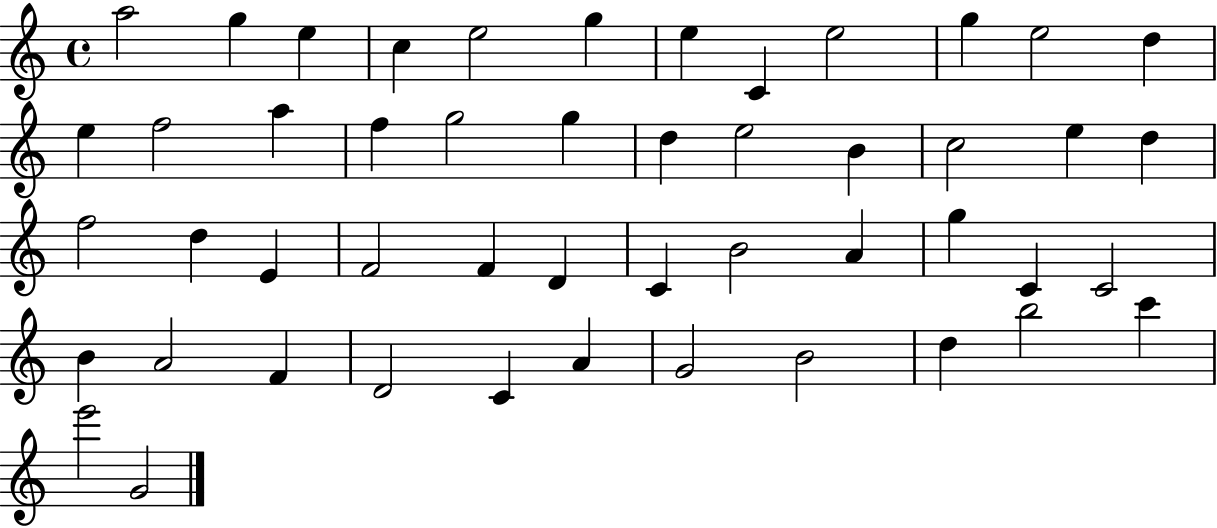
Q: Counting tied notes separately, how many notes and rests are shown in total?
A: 49